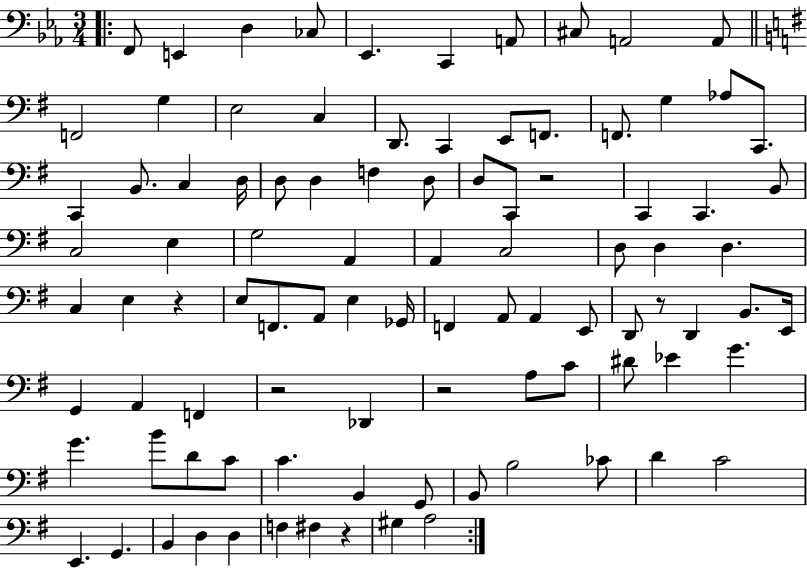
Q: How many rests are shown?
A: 6